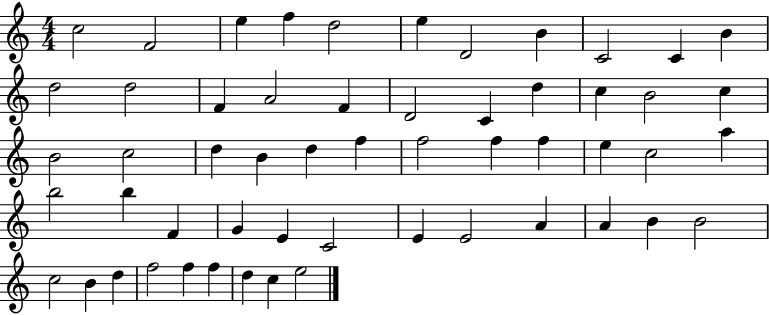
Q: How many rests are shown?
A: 0